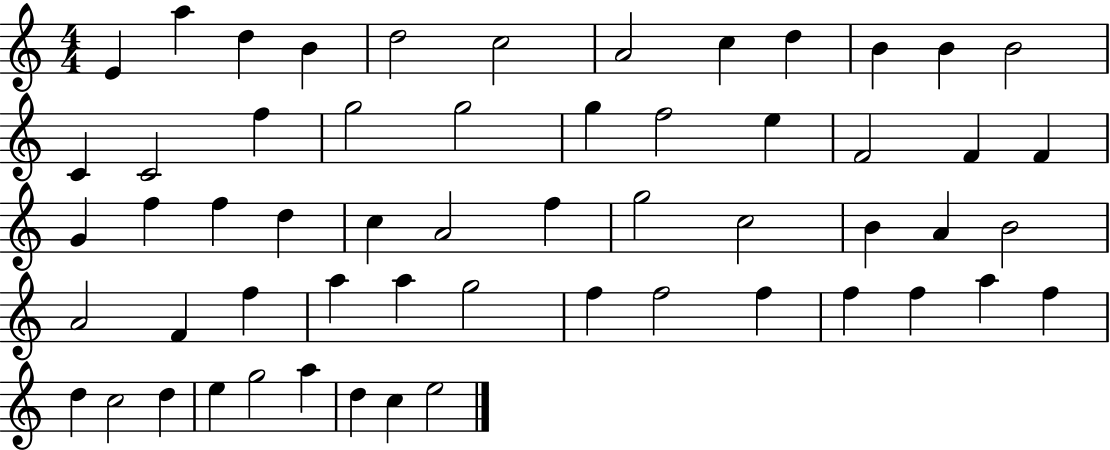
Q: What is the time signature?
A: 4/4